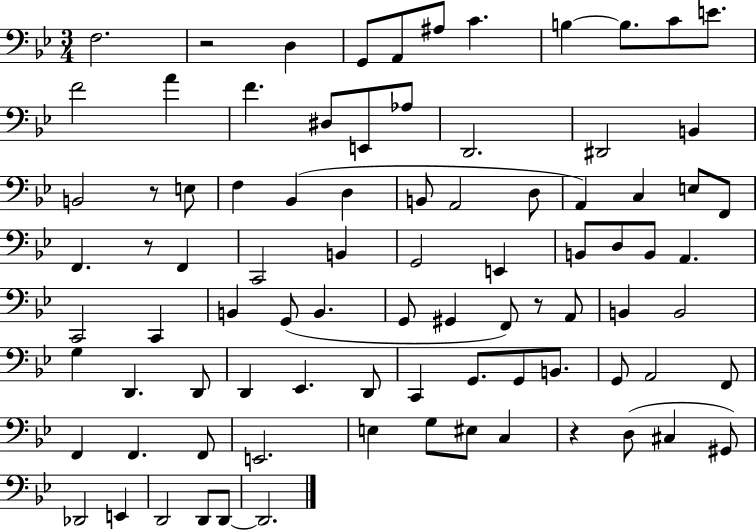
{
  \clef bass
  \numericTimeSignature
  \time 3/4
  \key bes \major
  f2. | r2 d4 | g,8 a,8 ais8 c'4. | b4~ b8. c'8 e'8. | \break f'2 a'4 | f'4. dis8 e,8 aes8 | d,2. | dis,2 b,4 | \break b,2 r8 e8 | f4 bes,4( d4 | b,8 a,2 d8 | a,4) c4 e8 f,8 | \break f,4. r8 f,4 | c,2 b,4 | g,2 e,4 | b,8 d8 b,8 a,4. | \break c,2 c,4 | b,4 g,8( b,4. | g,8 gis,4 f,8) r8 a,8 | b,4 b,2 | \break g4 d,4. d,8 | d,4 ees,4. d,8 | c,4 g,8. g,8 b,8. | g,8 a,2 f,8 | \break f,4 f,4. f,8 | e,2. | e4 g8 eis8 c4 | r4 d8( cis4 gis,8) | \break des,2 e,4 | d,2 d,8 d,8~ | d,2. | \bar "|."
}